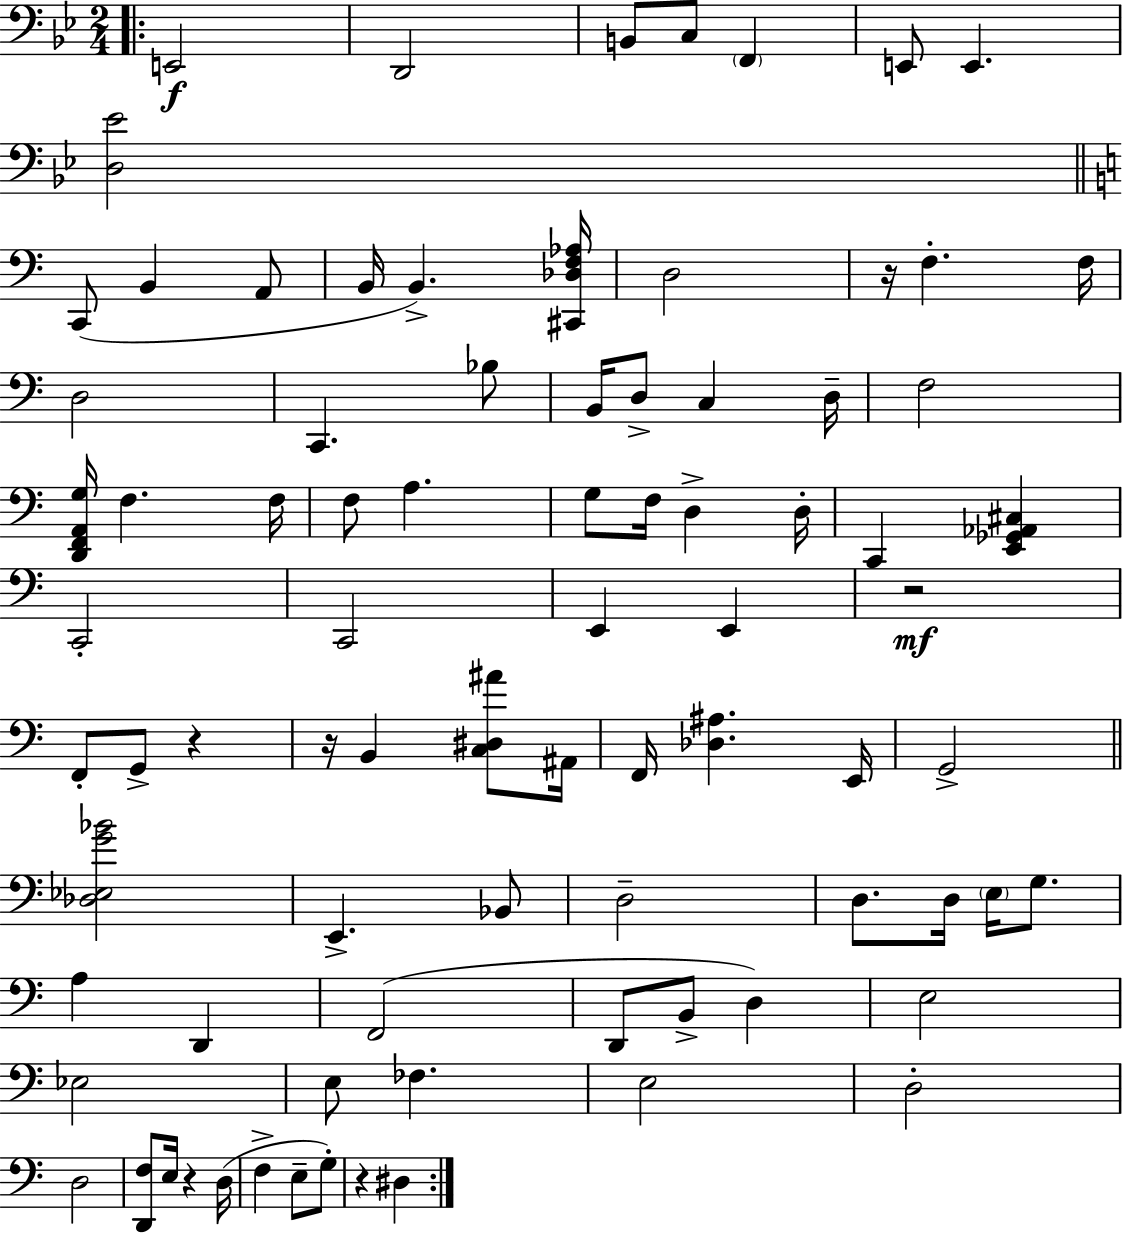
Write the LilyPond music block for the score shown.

{
  \clef bass
  \numericTimeSignature
  \time 2/4
  \key g \minor
  \repeat volta 2 { \bar ".|:" e,2\f | d,2 | b,8 c8 \parenthesize f,4 | e,8 e,4. | \break <d ees'>2 | \bar "||" \break \key c \major c,8( b,4 a,8 | b,16 b,4.->) <cis, des f aes>16 | d2 | r16 f4.-. f16 | \break d2 | c,4. bes8 | b,16 d8-> c4 d16-- | f2 | \break <d, f, a, g>16 f4. f16 | f8 a4. | g8 f16 d4-> d16-. | c,4 <e, ges, aes, cis>4 | \break c,2-. | c,2 | e,4 e,4 | r2\mf | \break f,8-. g,8-> r4 | r16 b,4 <c dis ais'>8 ais,16 | f,16 <des ais>4. e,16 | g,2-> | \break \bar "||" \break \key c \major <des ees g' bes'>2 | e,4.-> bes,8 | d2-- | d8. d16 \parenthesize e16 g8. | \break a4 d,4 | f,2( | d,8 b,8-> d4) | e2 | \break ees2 | e8 fes4. | e2 | d2-. | \break d2 | <d, f>8 e16 r4 d16( | f4-> e8-- g8-.) | r4 dis4 | \break }
}